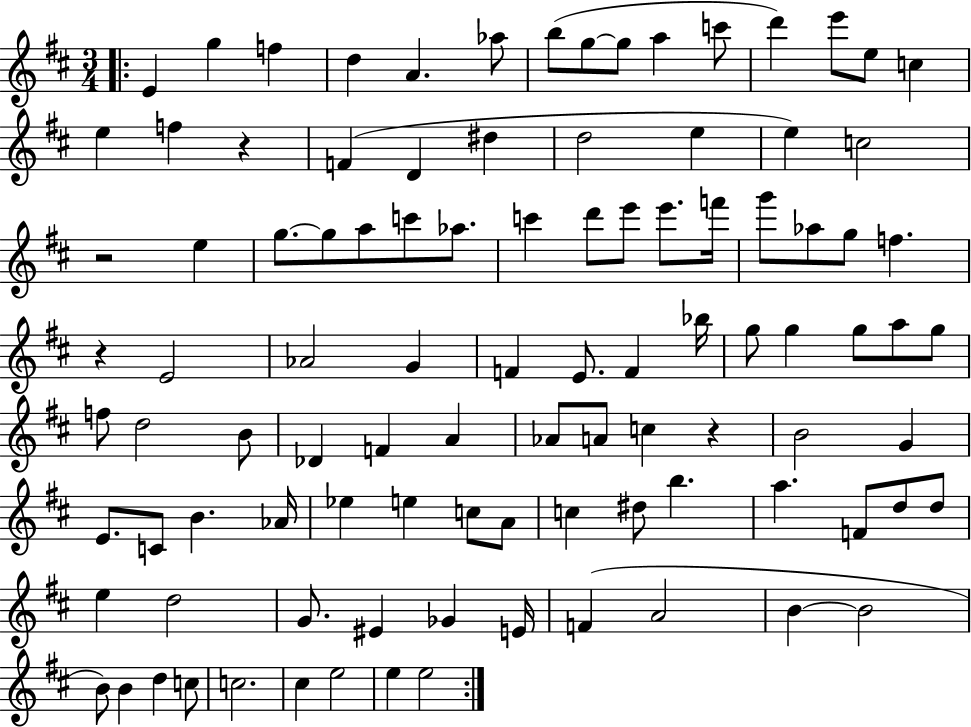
{
  \clef treble
  \numericTimeSignature
  \time 3/4
  \key d \major
  \repeat volta 2 { \bar ".|:" e'4 g''4 f''4 | d''4 a'4. aes''8 | b''8( g''8~ g''8 a''4 c'''8 | d'''4) e'''8 e''8 c''4 | \break e''4 f''4 r4 | f'4( d'4 dis''4 | d''2 e''4 | e''4) c''2 | \break r2 e''4 | g''8.~ g''8 a''8 c'''8 aes''8. | c'''4 d'''8 e'''8 e'''8. f'''16 | g'''8 aes''8 g''8 f''4. | \break r4 e'2 | aes'2 g'4 | f'4 e'8. f'4 bes''16 | g''8 g''4 g''8 a''8 g''8 | \break f''8 d''2 b'8 | des'4 f'4 a'4 | aes'8 a'8 c''4 r4 | b'2 g'4 | \break e'8. c'8 b'4. aes'16 | ees''4 e''4 c''8 a'8 | c''4 dis''8 b''4. | a''4. f'8 d''8 d''8 | \break e''4 d''2 | g'8. eis'4 ges'4 e'16 | f'4( a'2 | b'4~ b'2 | \break b'8) b'4 d''4 c''8 | c''2. | cis''4 e''2 | e''4 e''2 | \break }
}